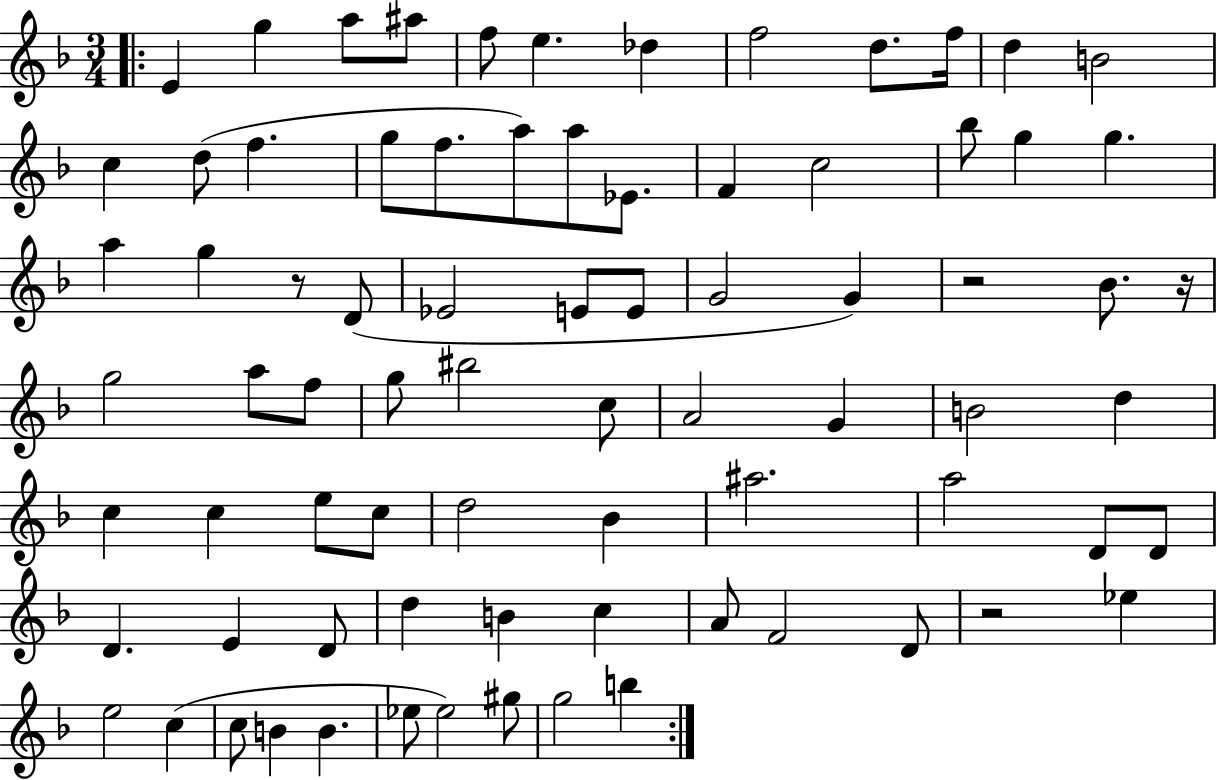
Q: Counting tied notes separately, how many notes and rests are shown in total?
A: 78